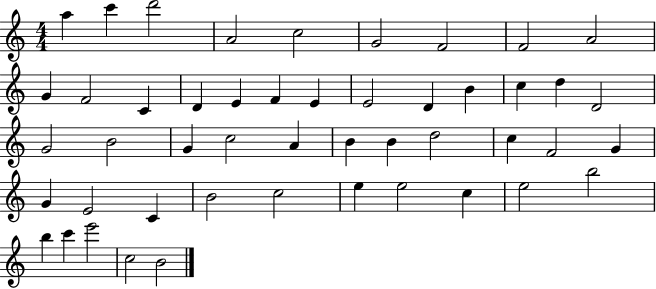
{
  \clef treble
  \numericTimeSignature
  \time 4/4
  \key c \major
  a''4 c'''4 d'''2 | a'2 c''2 | g'2 f'2 | f'2 a'2 | \break g'4 f'2 c'4 | d'4 e'4 f'4 e'4 | e'2 d'4 b'4 | c''4 d''4 d'2 | \break g'2 b'2 | g'4 c''2 a'4 | b'4 b'4 d''2 | c''4 f'2 g'4 | \break g'4 e'2 c'4 | b'2 c''2 | e''4 e''2 c''4 | e''2 b''2 | \break b''4 c'''4 e'''2 | c''2 b'2 | \bar "|."
}